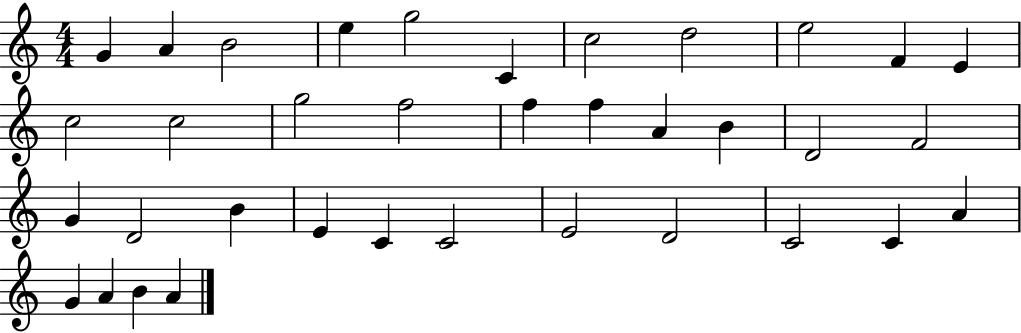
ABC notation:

X:1
T:
M:4/4
L:1/8
K:C
G2 A2 B4 | e2 g4 C2 | c4 d4 | e4 F2 E2 |
c4 c4 | g4 f4 | f2 f2 A2 B2 | D4 F4 |
G2 D4 B2 | E2 C2 C4 | E4 D4 | C4 C2 A2 |
G2 A2 B2 A2 |]